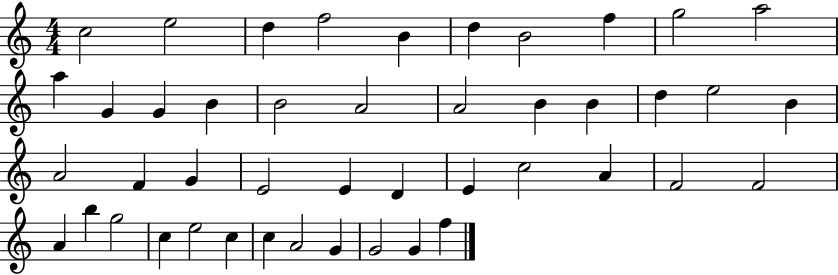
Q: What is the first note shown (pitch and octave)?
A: C5